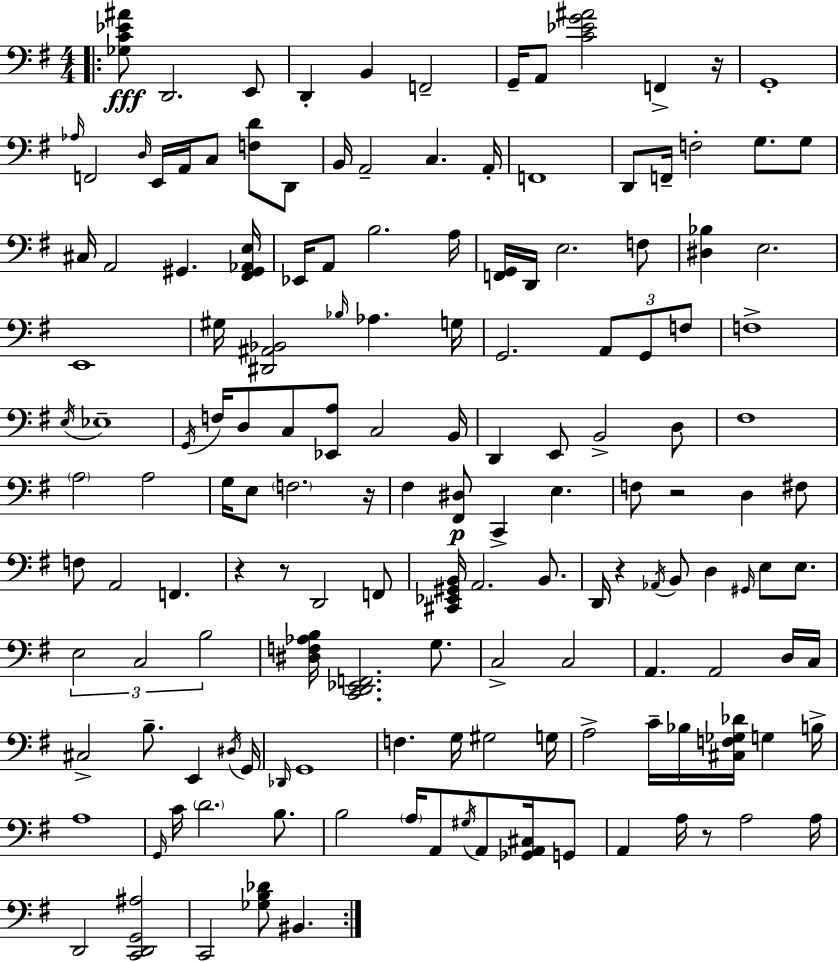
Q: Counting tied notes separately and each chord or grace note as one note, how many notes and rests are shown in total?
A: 152